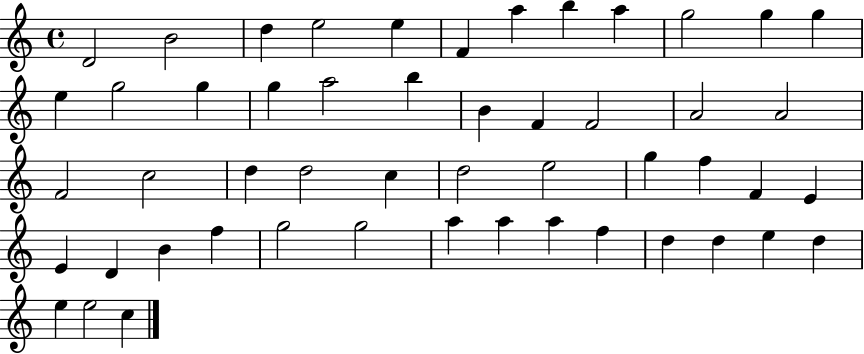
D4/h B4/h D5/q E5/h E5/q F4/q A5/q B5/q A5/q G5/h G5/q G5/q E5/q G5/h G5/q G5/q A5/h B5/q B4/q F4/q F4/h A4/h A4/h F4/h C5/h D5/q D5/h C5/q D5/h E5/h G5/q F5/q F4/q E4/q E4/q D4/q B4/q F5/q G5/h G5/h A5/q A5/q A5/q F5/q D5/q D5/q E5/q D5/q E5/q E5/h C5/q